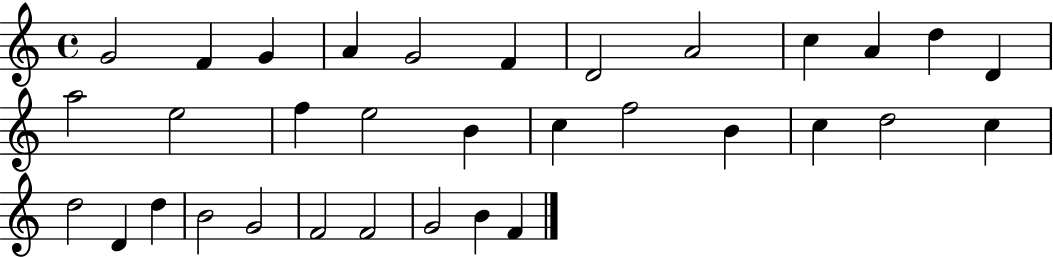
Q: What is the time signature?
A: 4/4